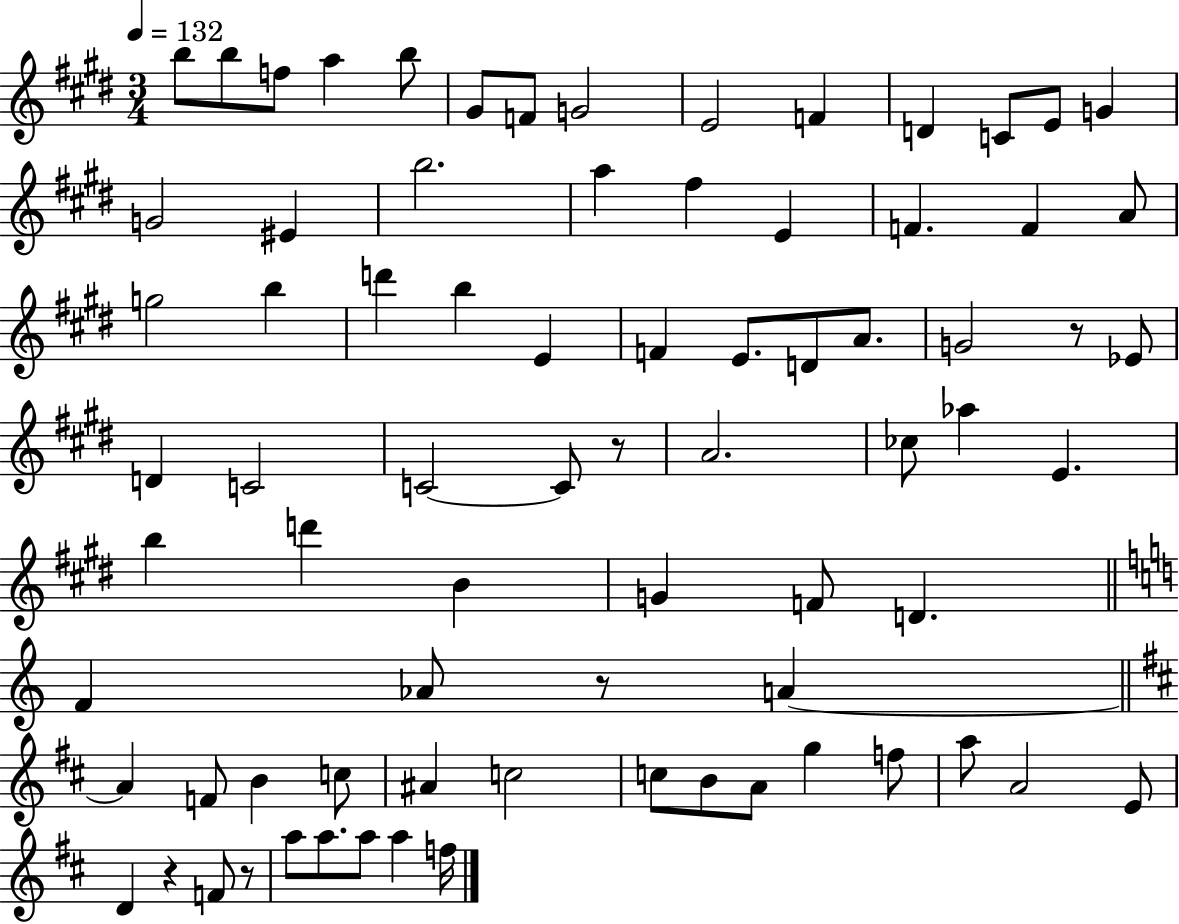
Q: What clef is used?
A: treble